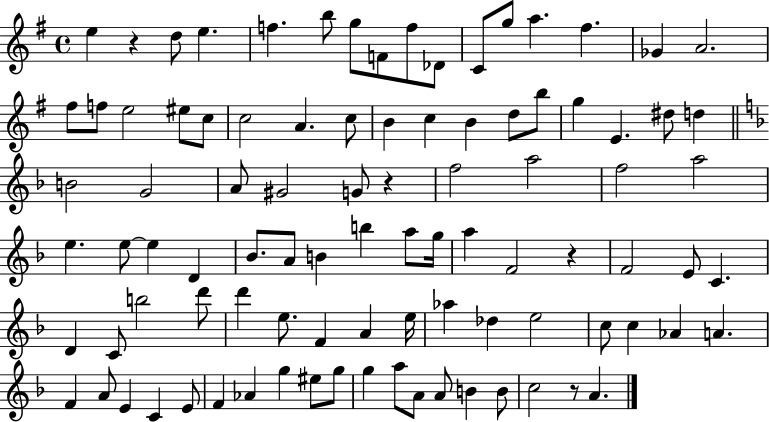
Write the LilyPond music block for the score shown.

{
  \clef treble
  \time 4/4
  \defaultTimeSignature
  \key g \major
  e''4 r4 d''8 e''4. | f''4. b''8 g''8 f'8 f''8 des'8 | c'8 g''8 a''4. fis''4. | ges'4 a'2. | \break fis''8 f''8 e''2 eis''8 c''8 | c''2 a'4. c''8 | b'4 c''4 b'4 d''8 b''8 | g''4 e'4. dis''8 d''4 | \break \bar "||" \break \key f \major b'2 g'2 | a'8 gis'2 g'8 r4 | f''2 a''2 | f''2 a''2 | \break e''4. e''8~ e''4 d'4 | bes'8. a'8 b'4 b''4 a''8 g''16 | a''4 f'2 r4 | f'2 e'8 c'4. | \break d'4 c'8 b''2 d'''8 | d'''4 e''8. f'4 a'4 e''16 | aes''4 des''4 e''2 | c''8 c''4 aes'4 a'4. | \break f'4 a'8 e'4 c'4 e'8 | f'4 aes'4 g''4 eis''8 g''8 | g''4 a''8 a'8 a'8 b'4 b'8 | c''2 r8 a'4. | \break \bar "|."
}